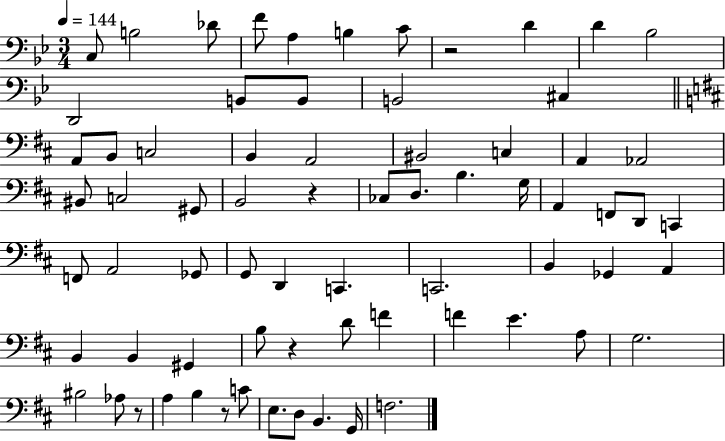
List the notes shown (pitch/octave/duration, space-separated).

C3/e B3/h Db4/e F4/e A3/q B3/q C4/e R/h D4/q D4/q Bb3/h D2/h B2/e B2/e B2/h C#3/q A2/e B2/e C3/h B2/q A2/h B#2/h C3/q A2/q Ab2/h B#2/e C3/h G#2/e B2/h R/q Cb3/e D3/e. B3/q. G3/s A2/q F2/e D2/e C2/q F2/e A2/h Gb2/e G2/e D2/q C2/q. C2/h. B2/q Gb2/q A2/q B2/q B2/q G#2/q B3/e R/q D4/e F4/q F4/q E4/q. A3/e G3/h. B#3/h Ab3/e R/e A3/q B3/q R/e C4/e E3/e. D3/e B2/q. G2/s F3/h.